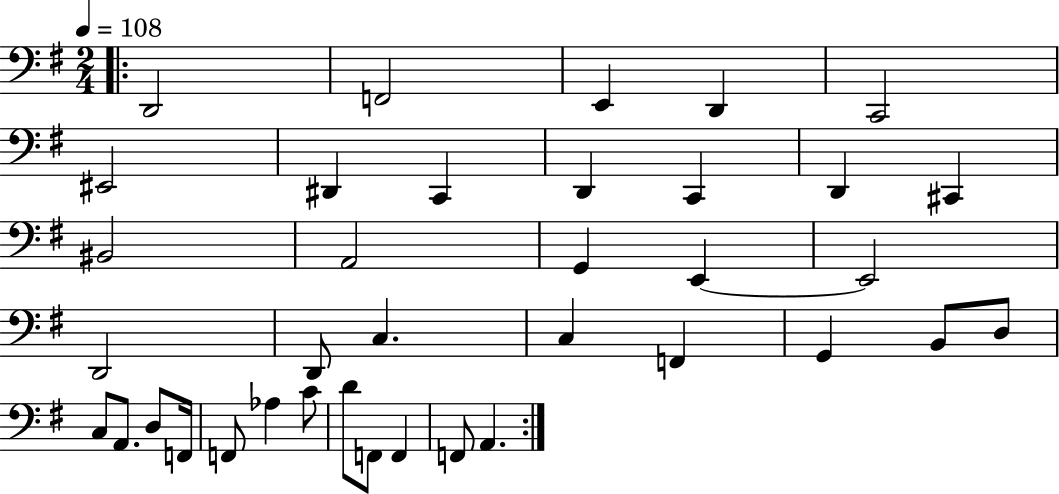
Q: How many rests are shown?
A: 0